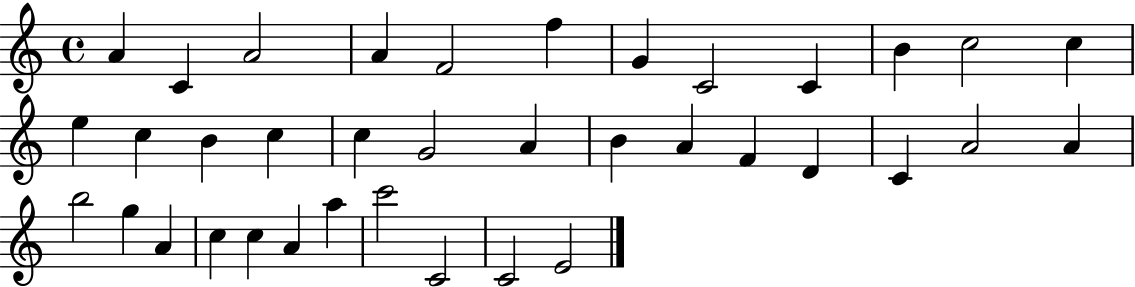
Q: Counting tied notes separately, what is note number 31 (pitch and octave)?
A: C5